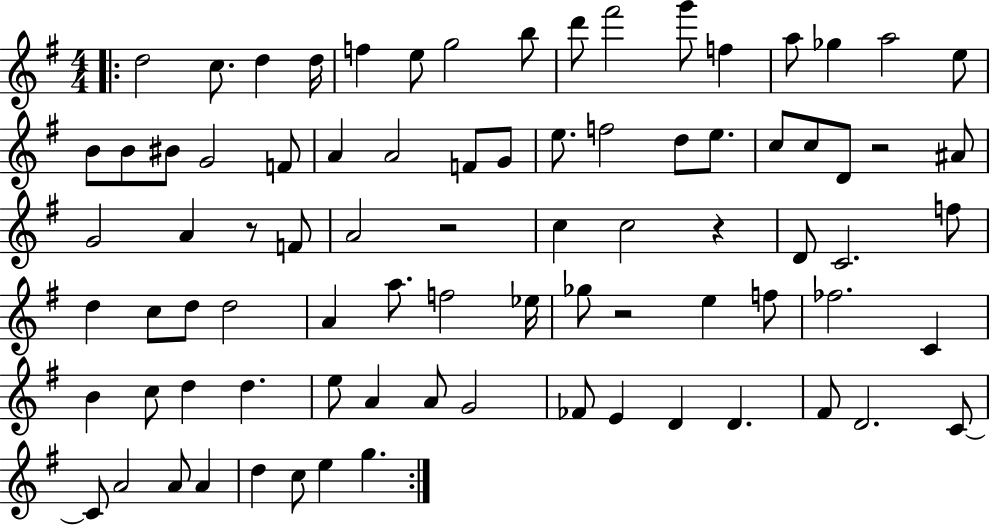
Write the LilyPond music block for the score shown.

{
  \clef treble
  \numericTimeSignature
  \time 4/4
  \key g \major
  \repeat volta 2 { \bar ".|:" d''2 c''8. d''4 d''16 | f''4 e''8 g''2 b''8 | d'''8 fis'''2 g'''8 f''4 | a''8 ges''4 a''2 e''8 | \break b'8 b'8 bis'8 g'2 f'8 | a'4 a'2 f'8 g'8 | e''8. f''2 d''8 e''8. | c''8 c''8 d'8 r2 ais'8 | \break g'2 a'4 r8 f'8 | a'2 r2 | c''4 c''2 r4 | d'8 c'2. f''8 | \break d''4 c''8 d''8 d''2 | a'4 a''8. f''2 ees''16 | ges''8 r2 e''4 f''8 | fes''2. c'4 | \break b'4 c''8 d''4 d''4. | e''8 a'4 a'8 g'2 | fes'8 e'4 d'4 d'4. | fis'8 d'2. c'8~ | \break c'8 a'2 a'8 a'4 | d''4 c''8 e''4 g''4. | }
}